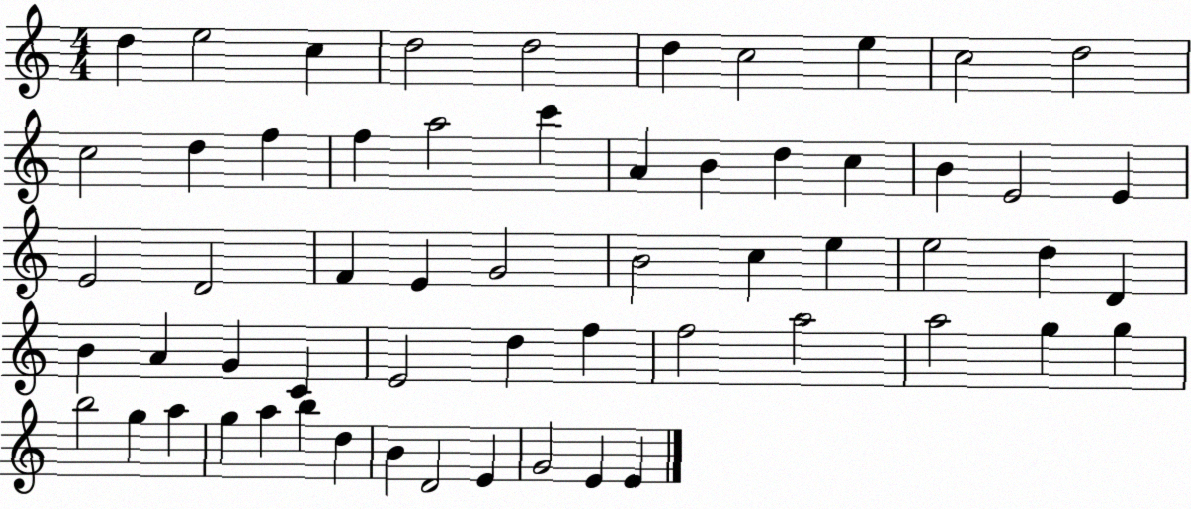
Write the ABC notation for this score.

X:1
T:
M:4/4
L:1/8
K:C
d2 e4 c2 | d4 d4 | d2 c4 e2 | c4 d4 |
c4 d2 f2 | f2 a4 c'2 | A2 B2 d2 c2 | B2 E4 E2 |
E4 D4 | F2 E2 G4 | B4 c2 e2 | e4 d2 D2 |
B2 A2 G2 C2 | E4 d2 f2 | f4 a4 | a4 g2 g2 |
b4 g2 a2 | g2 a2 b2 d2 | B2 D4 E2 | G4 E2 E2 |]